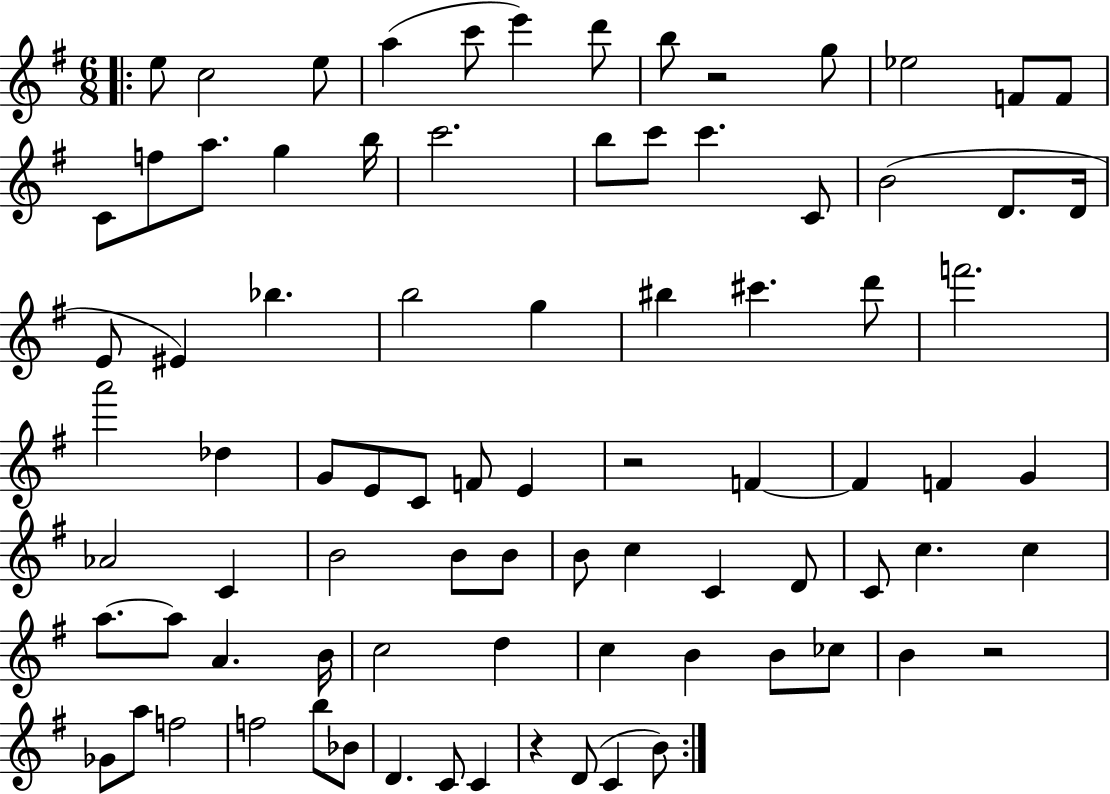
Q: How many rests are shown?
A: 4